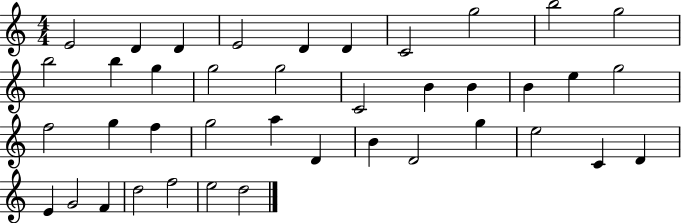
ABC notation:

X:1
T:
M:4/4
L:1/8
K:C
E4 D2 D2 | E4 D2 D2 | C4 g4 | b4 g4 |
b4 b2 g2 | g4 g4 | C4 B2 B2 | B2 e2 g4 |
f4 g2 f2 | g4 a2 D2 | B2 D4 g2 | e4 C2 D2 |
E2 G4 F2 | d4 f4 | e4 d4 |]